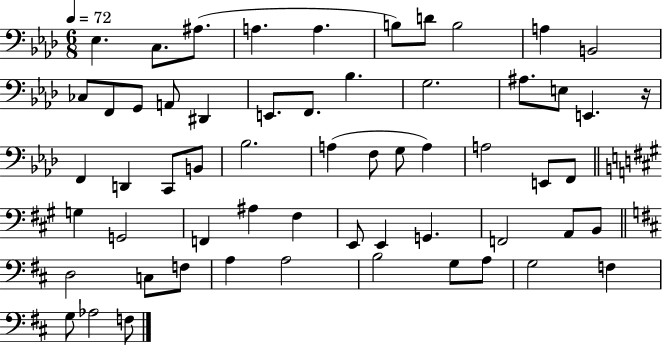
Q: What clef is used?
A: bass